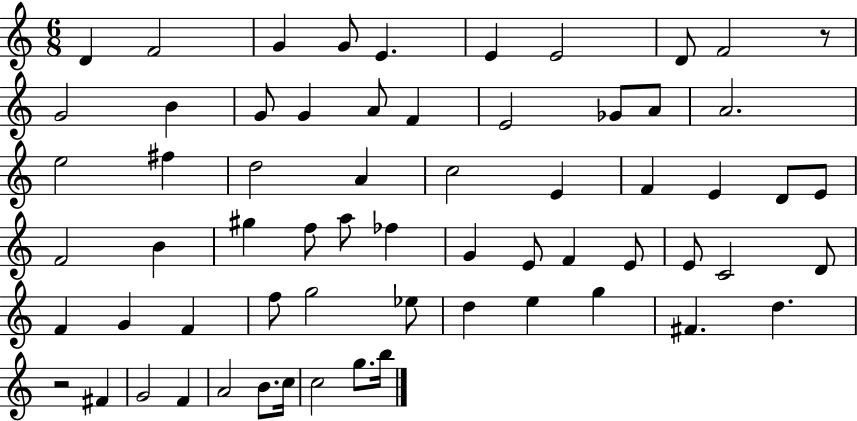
{
  \clef treble
  \numericTimeSignature
  \time 6/8
  \key c \major
  d'4 f'2 | g'4 g'8 e'4. | e'4 e'2 | d'8 f'2 r8 | \break g'2 b'4 | g'8 g'4 a'8 f'4 | e'2 ges'8 a'8 | a'2. | \break e''2 fis''4 | d''2 a'4 | c''2 e'4 | f'4 e'4 d'8 e'8 | \break f'2 b'4 | gis''4 f''8 a''8 fes''4 | g'4 e'8 f'4 e'8 | e'8 c'2 d'8 | \break f'4 g'4 f'4 | f''8 g''2 ees''8 | d''4 e''4 g''4 | fis'4. d''4. | \break r2 fis'4 | g'2 f'4 | a'2 b'8. c''16 | c''2 g''8. b''16 | \break \bar "|."
}